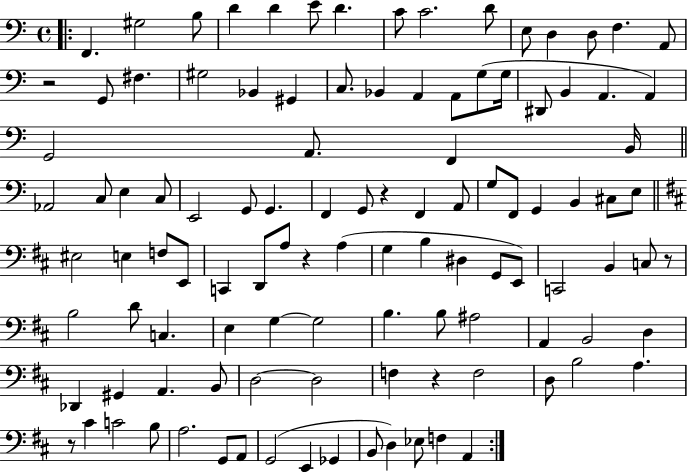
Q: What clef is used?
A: bass